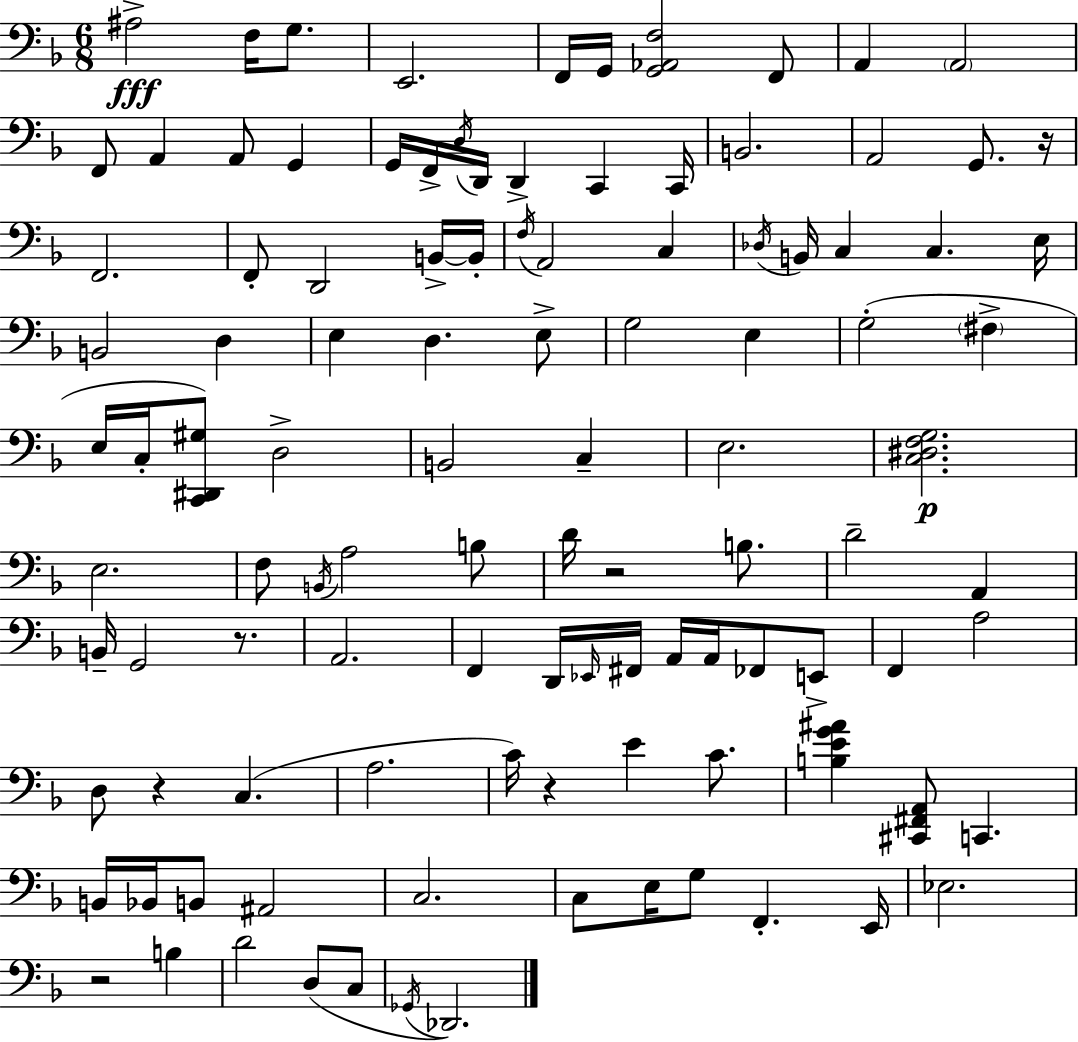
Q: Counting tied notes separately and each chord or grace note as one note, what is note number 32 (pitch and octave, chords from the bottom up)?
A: C3